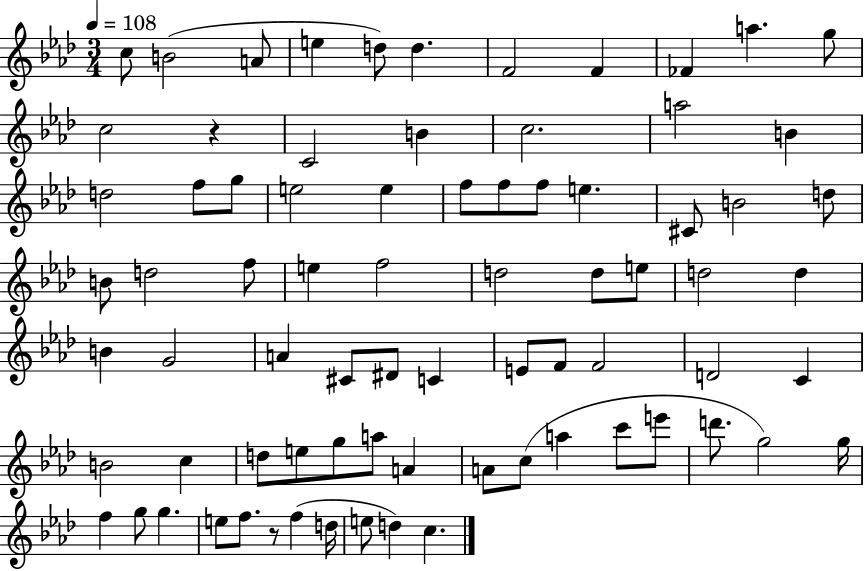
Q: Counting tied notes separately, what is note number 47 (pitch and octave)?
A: F4